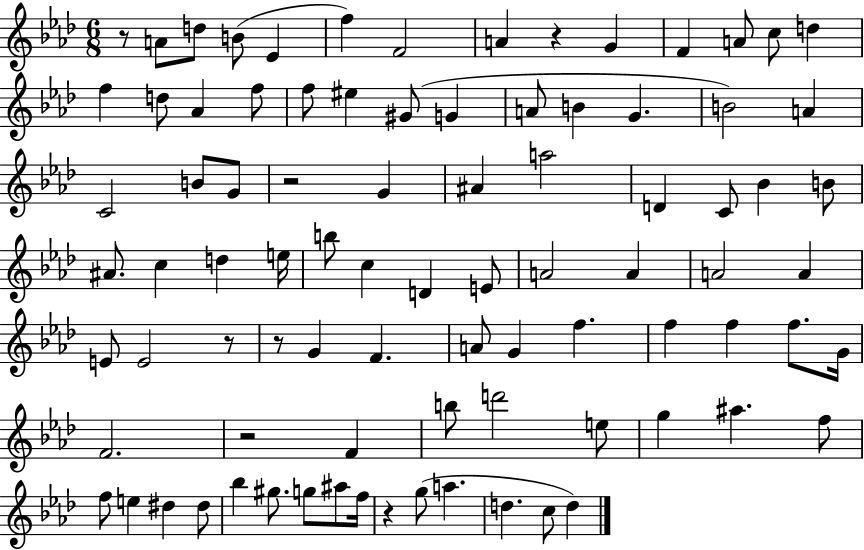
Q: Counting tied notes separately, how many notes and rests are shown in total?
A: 87